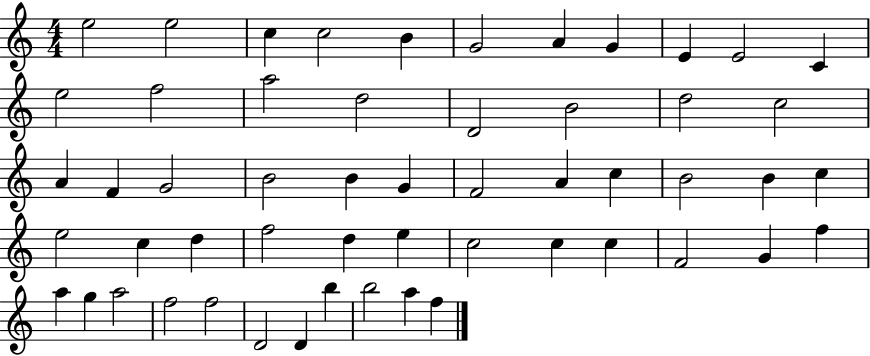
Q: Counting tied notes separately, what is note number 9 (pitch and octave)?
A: E4